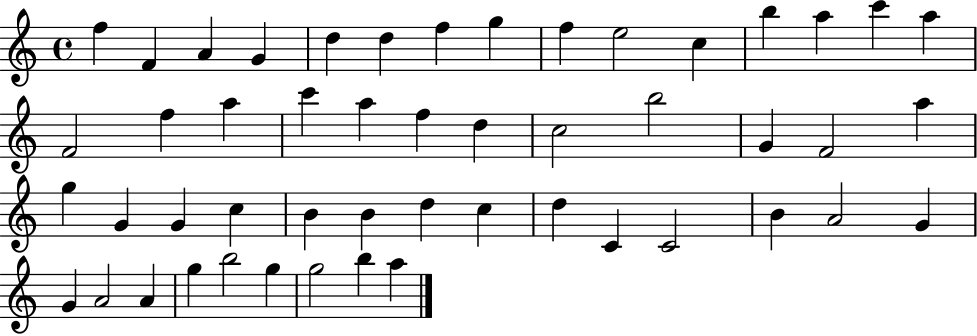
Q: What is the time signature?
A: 4/4